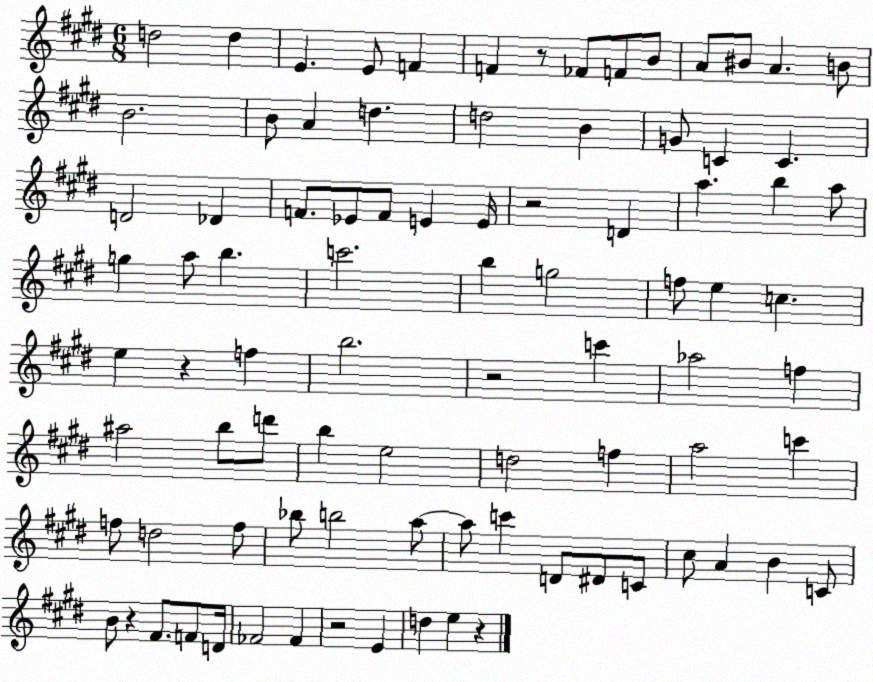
X:1
T:
M:6/8
L:1/8
K:E
=d4 =d2 | E3 E =F2 | =F2 z _F =F B | A ^B A3 =B |
B6 | B A2 =d3 | =d4 B2 | =G =C2 =C3 |
=D4 _D2 | =F3/2 _E =F =E2 =E/2 | z4 =D2 | a3 b2 a |
=g2 a b3 | =c'6 | b2 =g4 | =f e2 =c3 |
e2 z2 =f2 | b6 | z4 =c'2 | _a4 =f2 |
^a4 b =d' | b2 e4 | =d4 =f2 | a4 =c'2 |
=f =d4 =f | _b =b4 a- | a =c'2 =D ^D =C | c A2 B2 =C |
B z2 F3/2 =F =D/2 | _F4 _F2 | z4 E2 | =d2 e2 z2 |]